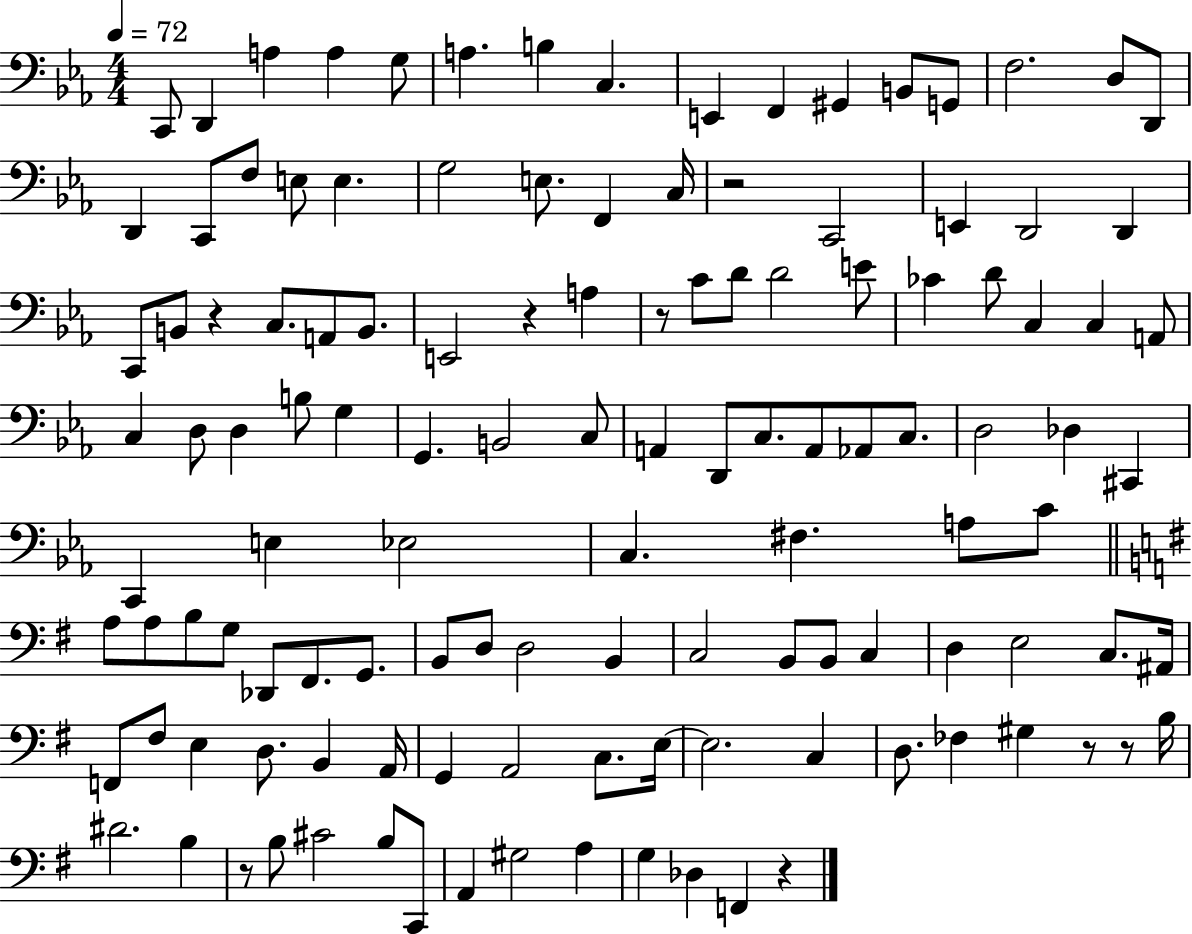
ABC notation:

X:1
T:
M:4/4
L:1/8
Q:1/4=72
K:Eb clef=bass
C,, D,,2 =A,2 =A,2 G, | =A,3 =B,2 C,3 | =E,,2 F,,2 ^G,,2 =B,, =G,, | F,6 D, D,, |
D,,2 C,, F, =E, =E,3 | G,4 =E,3/2 F,,2 C,/2 | z4 C,,4 | =E,,2 D,,4 D,,2 |
C,, =B,, z2 C,3/2 =A,, =B,,3/2 | =E,,4 z2 =A,2 | z C D D4 =E | _C2 D =C,2 =C,2 =A,, |
C,2 D, D,2 =B, G,2 | G,,3 =B,,4 C, | =A,,2 D,, C,3/2 =A,, _A,, C,3/2 | D,4 _D,2 ^C,,2 |
C,,2 =E,2 _E,4 | C,3 ^F,3 =A, C ||
K:G clef=bass
A, A, B, G, _D,, F,,3/2 G,,3/2 | B,, D, D,4 B,,2 | C,4 B,, B,, C,2 | D,2 E,4 C,3/2 ^A,,/2 |
=F,, ^F, E,2 D,3/2 B,,2 A,,/2 | G,,2 A,,4 C,3/2 E,/2- | E,6 C,2 | D,3/2 _F,2 ^G,2 z z B,/2 |
^D6 B,2 | z B, ^C4 B, =C,, | A,,2 ^G,4 A,2 | G,2 _D,2 =F,,2 z2 |]